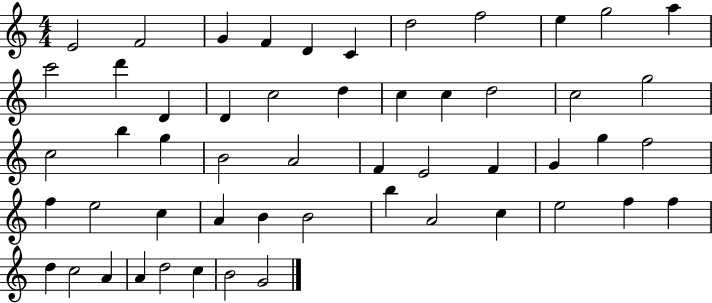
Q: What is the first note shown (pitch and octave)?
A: E4